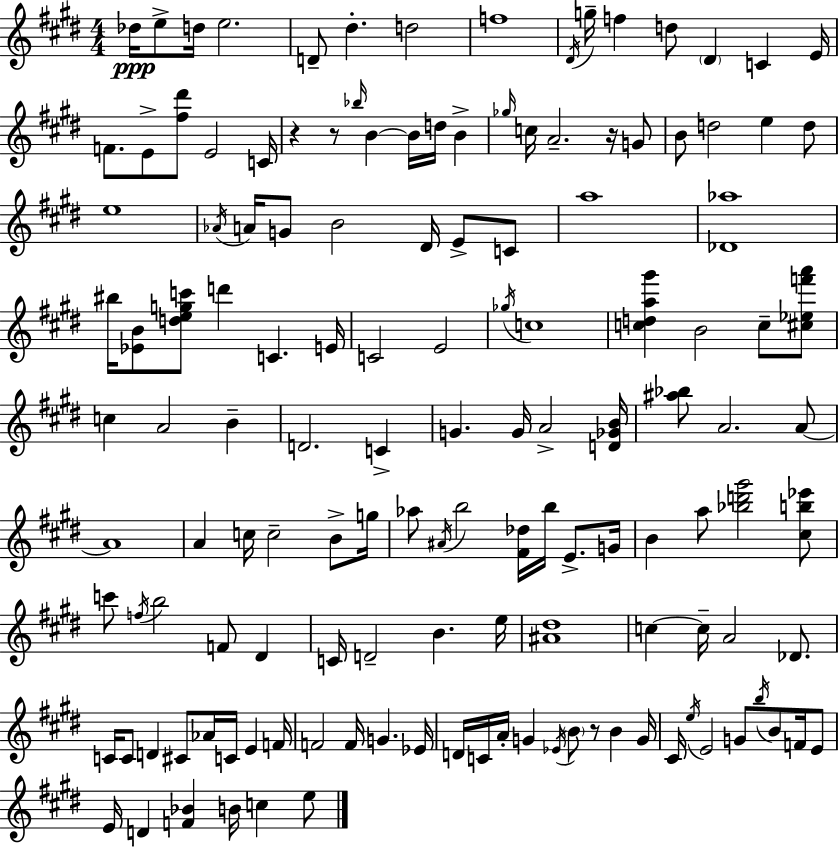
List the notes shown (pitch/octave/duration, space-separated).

Db5/s E5/e D5/s E5/h. D4/e D#5/q. D5/h F5/w {D#4/s} G5/s F5/q D5/e D#4/q C4/q E4/s F4/e. E4/e [F#5,D#6]/e E4/h C4/s R/q R/e {Bb5/s} B4/q B4/s D5/s B4/q {Gb5/s} C5/s A4/h. R/s G4/e B4/e D5/h E5/q D5/e E5/w {Ab4/s} A4/s G4/e B4/h D#4/s E4/e C4/e A5/w [Db4,Ab5]/w B#5/s [Eb4,B4]/e [D5,E5,G5,C6]/e D6/q C4/q. E4/s C4/h E4/h {Gb5/s} C5/w [C5,D5,A5,G#6]/q B4/h C5/e [C#5,Eb5,F6,A6]/e C5/q A4/h B4/q D4/h. C4/q G4/q. G4/s A4/h [D4,Gb4,B4]/s [A#5,Bb5]/e A4/h. A4/e A4/w A4/q C5/s C5/h B4/e G5/s Ab5/e {A#4/s} B5/h [F#4,Db5]/s B5/s E4/e. G4/s B4/q A5/e [Bb5,D6,G#6]/h [C#5,B5,Eb6]/e C6/e {F5/s} B5/h F4/e D#4/q C4/s D4/h B4/q. E5/s [A#4,D#5]/w C5/q C5/s A4/h Db4/e. C4/s C4/e D4/q C#4/e Ab4/s C4/s E4/q F4/s F4/h F4/s G4/q. Eb4/s D4/s C4/s A4/s G4/q {Eb4/s} B4/e R/e B4/q G4/s C#4/s {E5/s} E4/h G4/e {B5/s} B4/e F4/s E4/e E4/s D4/q [F4,Bb4]/q B4/s C5/q E5/e